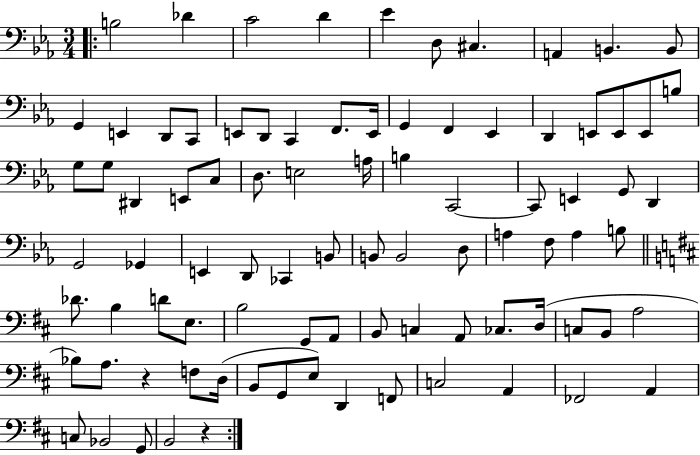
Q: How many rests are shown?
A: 2